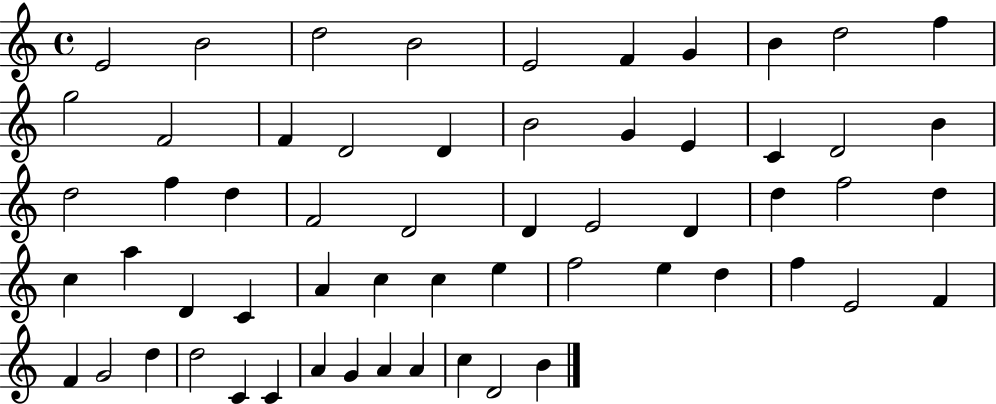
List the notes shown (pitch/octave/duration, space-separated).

E4/h B4/h D5/h B4/h E4/h F4/q G4/q B4/q D5/h F5/q G5/h F4/h F4/q D4/h D4/q B4/h G4/q E4/q C4/q D4/h B4/q D5/h F5/q D5/q F4/h D4/h D4/q E4/h D4/q D5/q F5/h D5/q C5/q A5/q D4/q C4/q A4/q C5/q C5/q E5/q F5/h E5/q D5/q F5/q E4/h F4/q F4/q G4/h D5/q D5/h C4/q C4/q A4/q G4/q A4/q A4/q C5/q D4/h B4/q